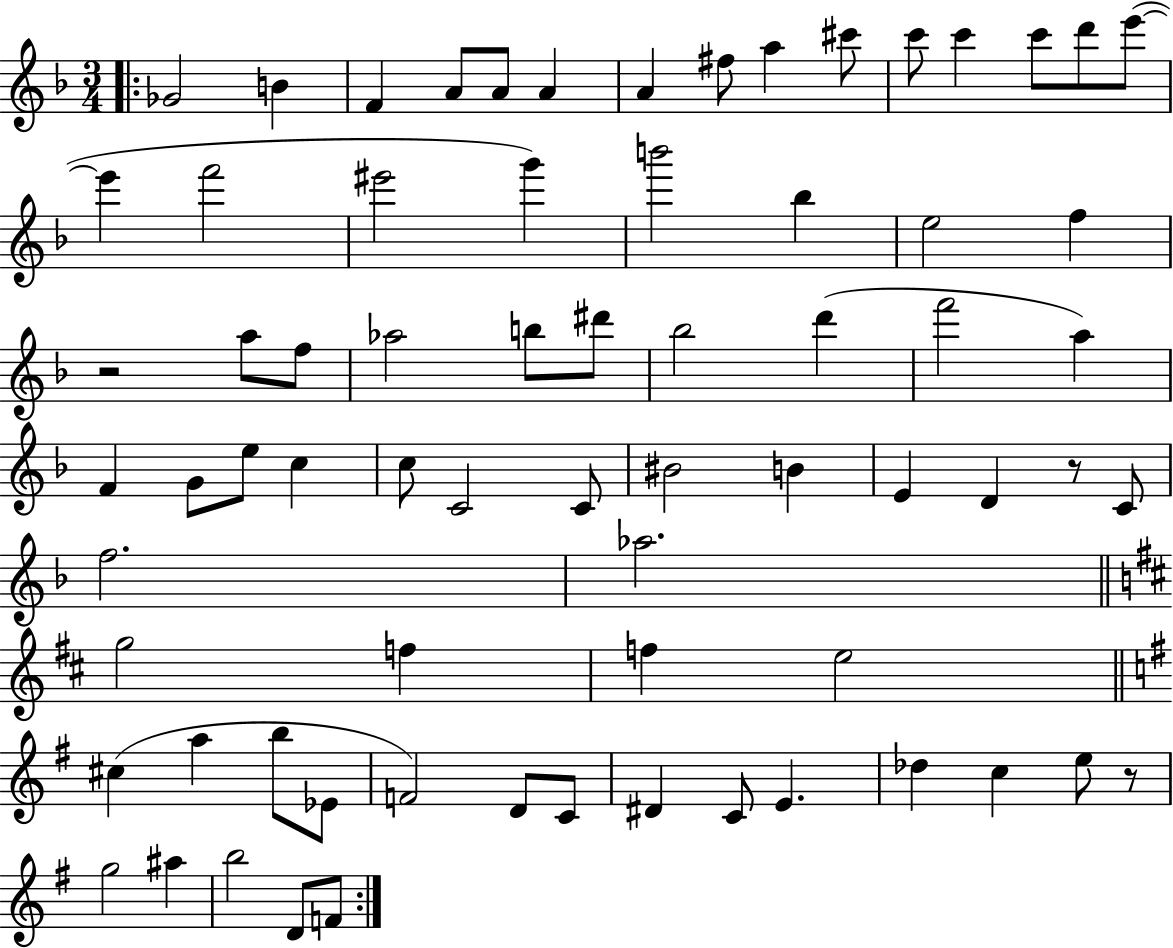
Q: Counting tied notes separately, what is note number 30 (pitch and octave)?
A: D6